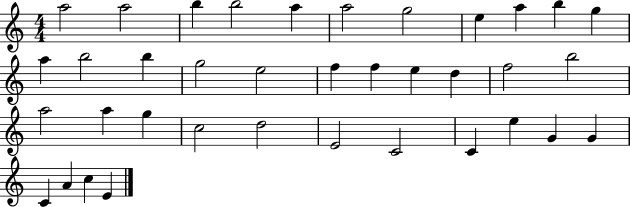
X:1
T:
M:4/4
L:1/8
K:C
a4 a4 | b2 b4 a2 | a4 g4 | e2 a2 b2 g2 |
a2 b4 b2 | g4 e4 | f2 f2 e2 d2 | f4 b4 |
a4 a2 g2 | c4 d4 | E4 C4 | C2 e2 G2 G2 |
C2 A2 c2 E2 |]